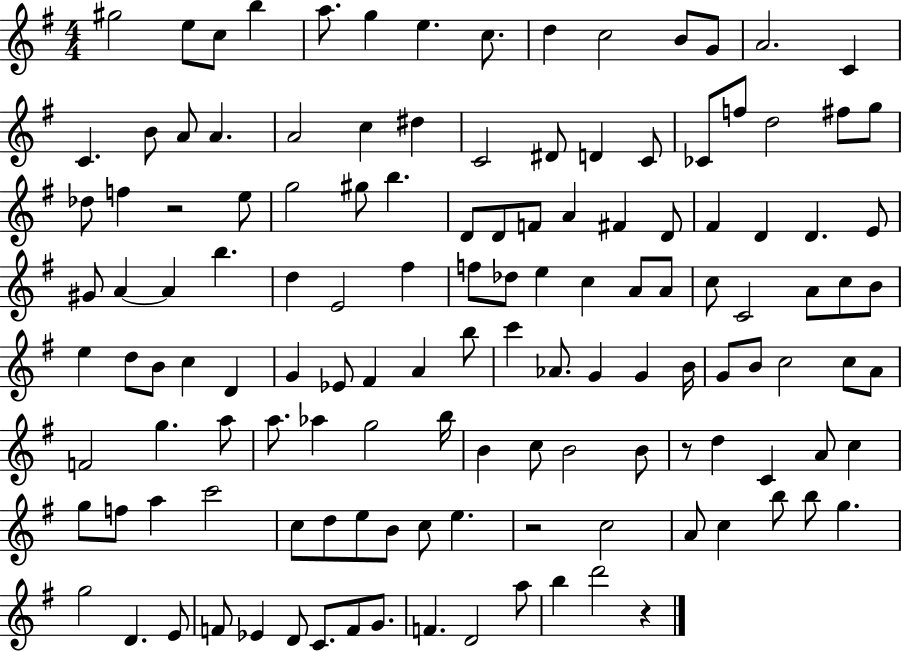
X:1
T:
M:4/4
L:1/8
K:G
^g4 e c b2 | a3/2 g2 e3 c3/2 | d2 c4 B G | A6 C2 |
C3 B A A3 | A4 c2 ^d2 | C4 ^D =D2 C | _C =f d4 ^f g |
_d =f2 z4 e | g4 ^g b3 | D D =F A2 ^F2 D | F2 D2 D3 E |
^G A2- A2 b3 | d2 E4 f2 | =f _d e2 c2 A A | c C4 A c B |
e2 d B c2 D2 | G2 _E F2 A2 b | c'2 _A3/2 G2 G2 B/2 | G B c4 c A |
=F4 g3 a | a3/2 _a2 g4 b/2 | B2 c B4 B | z d2 C2 A c2 |
g =f a2 c'4 | c d e B c e3 | z4 c4 | A c2 b b g3 |
g4 D3 E | =F _E2 D C3/2 =F G3/2 | =F3 D4 a | b2 d'4 z2 |]